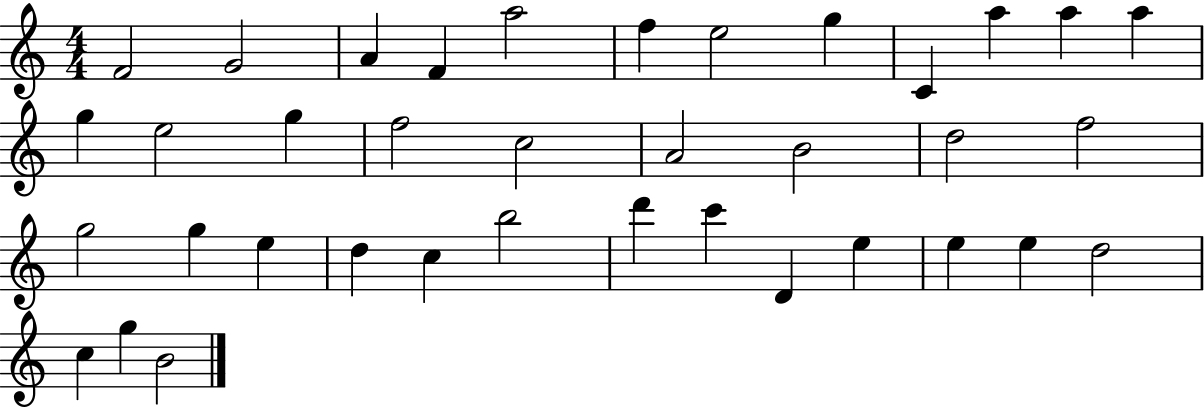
{
  \clef treble
  \numericTimeSignature
  \time 4/4
  \key c \major
  f'2 g'2 | a'4 f'4 a''2 | f''4 e''2 g''4 | c'4 a''4 a''4 a''4 | \break g''4 e''2 g''4 | f''2 c''2 | a'2 b'2 | d''2 f''2 | \break g''2 g''4 e''4 | d''4 c''4 b''2 | d'''4 c'''4 d'4 e''4 | e''4 e''4 d''2 | \break c''4 g''4 b'2 | \bar "|."
}